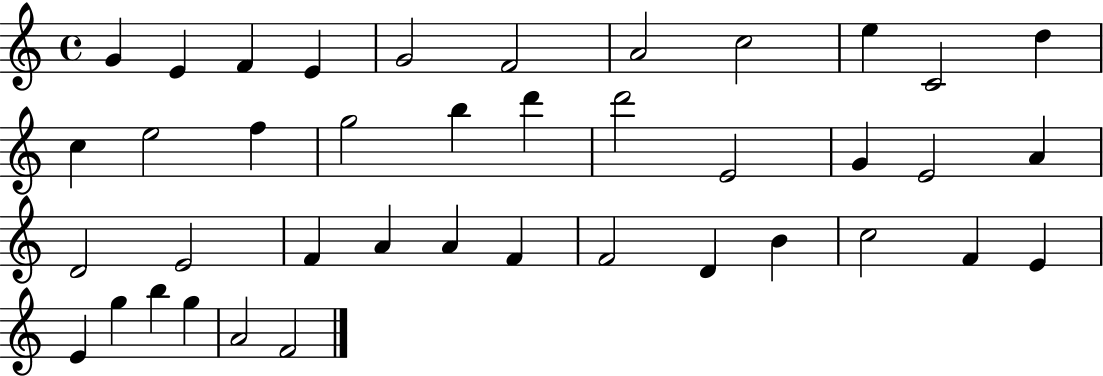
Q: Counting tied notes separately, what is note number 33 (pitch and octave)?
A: F4